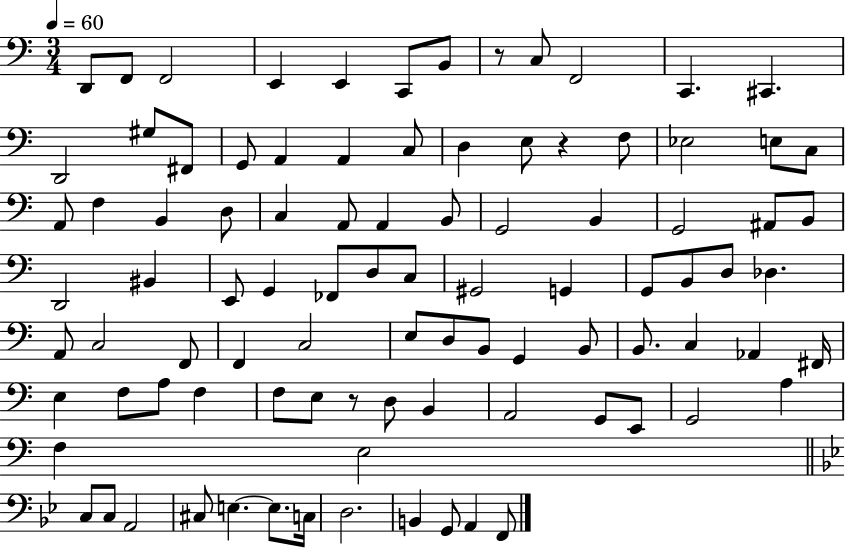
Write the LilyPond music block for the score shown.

{
  \clef bass
  \numericTimeSignature
  \time 3/4
  \key c \major
  \tempo 4 = 60
  d,8 f,8 f,2 | e,4 e,4 c,8 b,8 | r8 c8 f,2 | c,4. cis,4. | \break d,2 gis8 fis,8 | g,8 a,4 a,4 c8 | d4 e8 r4 f8 | ees2 e8 c8 | \break a,8 f4 b,4 d8 | c4 a,8 a,4 b,8 | g,2 b,4 | g,2 ais,8 b,8 | \break d,2 bis,4 | e,8 g,4 fes,8 d8 c8 | gis,2 g,4 | g,8 b,8 d8 des4. | \break a,8 c2 f,8 | f,4 c2 | e8 d8 b,8 g,4 b,8 | b,8. c4 aes,4 fis,16 | \break e4 f8 a8 f4 | f8 e8 r8 d8 b,4 | a,2 g,8 e,8 | g,2 a4 | \break f4 e2 | \bar "||" \break \key g \minor c8 c8 a,2 | cis8 e4.~ e8. c16 | d2. | b,4 g,8 a,4 f,8 | \break \bar "|."
}